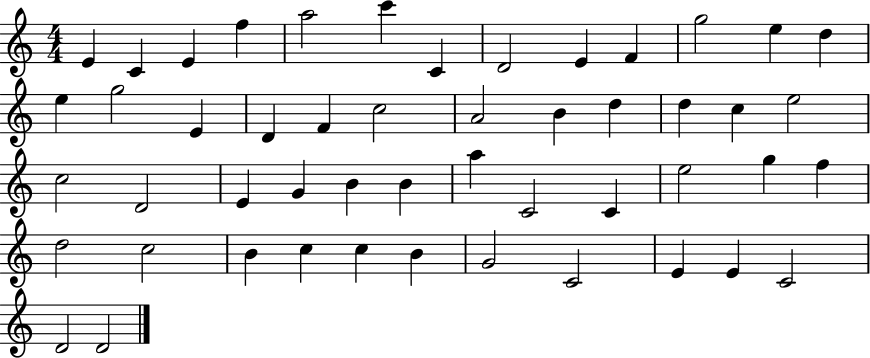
{
  \clef treble
  \numericTimeSignature
  \time 4/4
  \key c \major
  e'4 c'4 e'4 f''4 | a''2 c'''4 c'4 | d'2 e'4 f'4 | g''2 e''4 d''4 | \break e''4 g''2 e'4 | d'4 f'4 c''2 | a'2 b'4 d''4 | d''4 c''4 e''2 | \break c''2 d'2 | e'4 g'4 b'4 b'4 | a''4 c'2 c'4 | e''2 g''4 f''4 | \break d''2 c''2 | b'4 c''4 c''4 b'4 | g'2 c'2 | e'4 e'4 c'2 | \break d'2 d'2 | \bar "|."
}